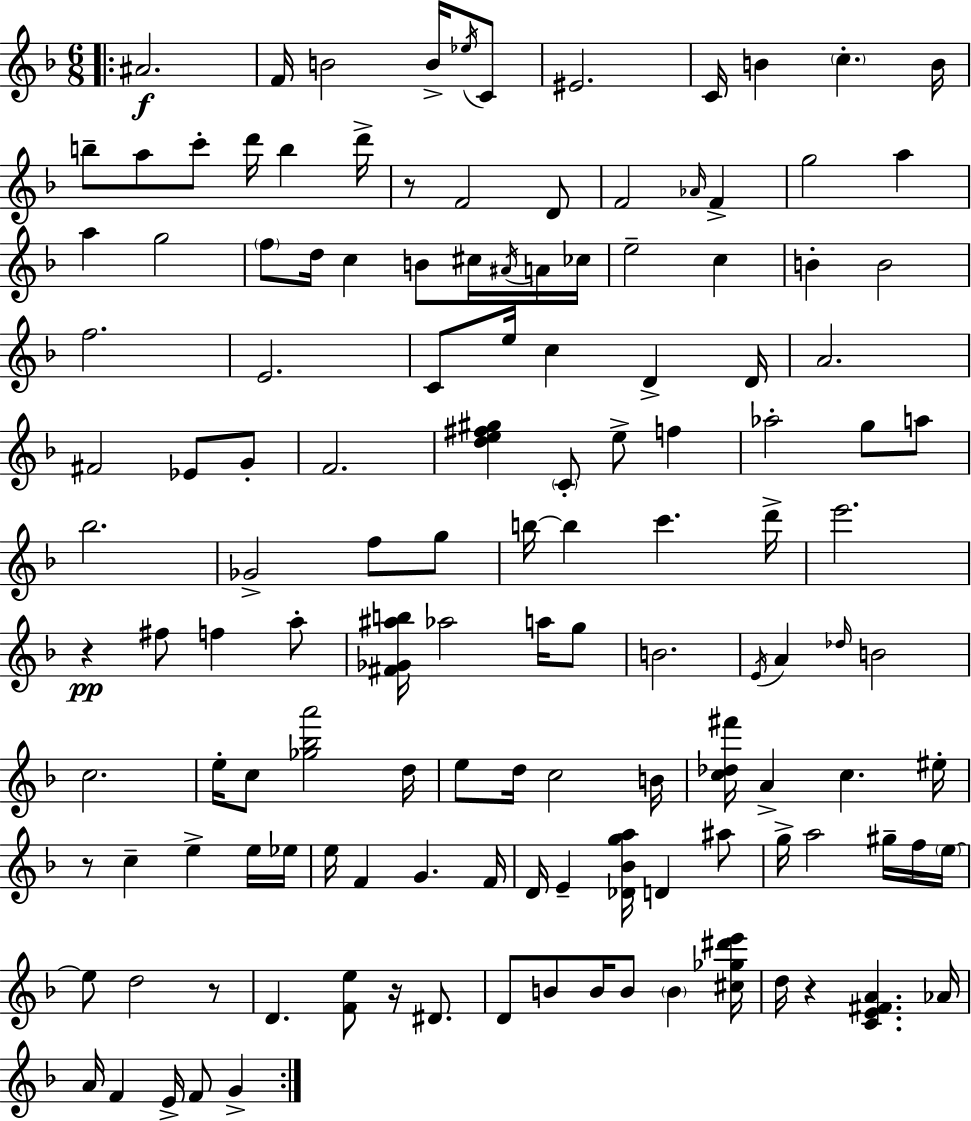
X:1
T:
M:6/8
L:1/8
K:Dm
|: !f!^A6 | F/2 =B4 !accent!=B/2 {/_e/2} C | ^E6 | C/2 =B2 .c3 =B/2 |
!tenuto!=b a .c' d'/2 =b2 !accent!d'/2 | z F4 D | F4 {_A/2} !accent!F2 | g4 a2 |
a2 g4 | f d/2 c2 =B ^c/2 {/^A/2} =A/2 _c/2 | !tenuto!e4 c2 | .=B2 =B4 |
f6 | E6 | C e/2 c2 !accent!D2 D/2 | A6 |
^F4 _E .G | F6 | [de^f^g]2 .C !accent!e =f2 | ._a4 g =a |
b6 | !accent!_G4 f =g | =b/2- =b2 c'3 !accent!d'/2 | e'6 |
!pp!z2 ^f =f2 .a | [^F_G^a=b]/2 _a4 =a/2 =g | =B6 | {/E/2} A2 {_d/2} =B4 |
c6 | .e/2 c [_gba']4 d/2 | e d/2 c4 =B/2 | [c_d^f']/2 !accent!A2 c3 .^e/2 |
z !tenuto!c2 !accent!e2 e/2 _e/2 | e/2 F2 G3 F/2 | D/2 !tenuto!E2 [_DBga]/2 =D2 ^a | !accent!g/2 a4 !tenuto!^g/2 f/2 e/2- |
e d4 z | D3 [Fe] z/2 ^D3/2 | D =B =B/2 =B =B2 [^c_g^d'e']/2 | d/2 z2 [CE^FA]3 _A/2 |
A/2 F2 !accent!E/2 F !accent!G2 :|